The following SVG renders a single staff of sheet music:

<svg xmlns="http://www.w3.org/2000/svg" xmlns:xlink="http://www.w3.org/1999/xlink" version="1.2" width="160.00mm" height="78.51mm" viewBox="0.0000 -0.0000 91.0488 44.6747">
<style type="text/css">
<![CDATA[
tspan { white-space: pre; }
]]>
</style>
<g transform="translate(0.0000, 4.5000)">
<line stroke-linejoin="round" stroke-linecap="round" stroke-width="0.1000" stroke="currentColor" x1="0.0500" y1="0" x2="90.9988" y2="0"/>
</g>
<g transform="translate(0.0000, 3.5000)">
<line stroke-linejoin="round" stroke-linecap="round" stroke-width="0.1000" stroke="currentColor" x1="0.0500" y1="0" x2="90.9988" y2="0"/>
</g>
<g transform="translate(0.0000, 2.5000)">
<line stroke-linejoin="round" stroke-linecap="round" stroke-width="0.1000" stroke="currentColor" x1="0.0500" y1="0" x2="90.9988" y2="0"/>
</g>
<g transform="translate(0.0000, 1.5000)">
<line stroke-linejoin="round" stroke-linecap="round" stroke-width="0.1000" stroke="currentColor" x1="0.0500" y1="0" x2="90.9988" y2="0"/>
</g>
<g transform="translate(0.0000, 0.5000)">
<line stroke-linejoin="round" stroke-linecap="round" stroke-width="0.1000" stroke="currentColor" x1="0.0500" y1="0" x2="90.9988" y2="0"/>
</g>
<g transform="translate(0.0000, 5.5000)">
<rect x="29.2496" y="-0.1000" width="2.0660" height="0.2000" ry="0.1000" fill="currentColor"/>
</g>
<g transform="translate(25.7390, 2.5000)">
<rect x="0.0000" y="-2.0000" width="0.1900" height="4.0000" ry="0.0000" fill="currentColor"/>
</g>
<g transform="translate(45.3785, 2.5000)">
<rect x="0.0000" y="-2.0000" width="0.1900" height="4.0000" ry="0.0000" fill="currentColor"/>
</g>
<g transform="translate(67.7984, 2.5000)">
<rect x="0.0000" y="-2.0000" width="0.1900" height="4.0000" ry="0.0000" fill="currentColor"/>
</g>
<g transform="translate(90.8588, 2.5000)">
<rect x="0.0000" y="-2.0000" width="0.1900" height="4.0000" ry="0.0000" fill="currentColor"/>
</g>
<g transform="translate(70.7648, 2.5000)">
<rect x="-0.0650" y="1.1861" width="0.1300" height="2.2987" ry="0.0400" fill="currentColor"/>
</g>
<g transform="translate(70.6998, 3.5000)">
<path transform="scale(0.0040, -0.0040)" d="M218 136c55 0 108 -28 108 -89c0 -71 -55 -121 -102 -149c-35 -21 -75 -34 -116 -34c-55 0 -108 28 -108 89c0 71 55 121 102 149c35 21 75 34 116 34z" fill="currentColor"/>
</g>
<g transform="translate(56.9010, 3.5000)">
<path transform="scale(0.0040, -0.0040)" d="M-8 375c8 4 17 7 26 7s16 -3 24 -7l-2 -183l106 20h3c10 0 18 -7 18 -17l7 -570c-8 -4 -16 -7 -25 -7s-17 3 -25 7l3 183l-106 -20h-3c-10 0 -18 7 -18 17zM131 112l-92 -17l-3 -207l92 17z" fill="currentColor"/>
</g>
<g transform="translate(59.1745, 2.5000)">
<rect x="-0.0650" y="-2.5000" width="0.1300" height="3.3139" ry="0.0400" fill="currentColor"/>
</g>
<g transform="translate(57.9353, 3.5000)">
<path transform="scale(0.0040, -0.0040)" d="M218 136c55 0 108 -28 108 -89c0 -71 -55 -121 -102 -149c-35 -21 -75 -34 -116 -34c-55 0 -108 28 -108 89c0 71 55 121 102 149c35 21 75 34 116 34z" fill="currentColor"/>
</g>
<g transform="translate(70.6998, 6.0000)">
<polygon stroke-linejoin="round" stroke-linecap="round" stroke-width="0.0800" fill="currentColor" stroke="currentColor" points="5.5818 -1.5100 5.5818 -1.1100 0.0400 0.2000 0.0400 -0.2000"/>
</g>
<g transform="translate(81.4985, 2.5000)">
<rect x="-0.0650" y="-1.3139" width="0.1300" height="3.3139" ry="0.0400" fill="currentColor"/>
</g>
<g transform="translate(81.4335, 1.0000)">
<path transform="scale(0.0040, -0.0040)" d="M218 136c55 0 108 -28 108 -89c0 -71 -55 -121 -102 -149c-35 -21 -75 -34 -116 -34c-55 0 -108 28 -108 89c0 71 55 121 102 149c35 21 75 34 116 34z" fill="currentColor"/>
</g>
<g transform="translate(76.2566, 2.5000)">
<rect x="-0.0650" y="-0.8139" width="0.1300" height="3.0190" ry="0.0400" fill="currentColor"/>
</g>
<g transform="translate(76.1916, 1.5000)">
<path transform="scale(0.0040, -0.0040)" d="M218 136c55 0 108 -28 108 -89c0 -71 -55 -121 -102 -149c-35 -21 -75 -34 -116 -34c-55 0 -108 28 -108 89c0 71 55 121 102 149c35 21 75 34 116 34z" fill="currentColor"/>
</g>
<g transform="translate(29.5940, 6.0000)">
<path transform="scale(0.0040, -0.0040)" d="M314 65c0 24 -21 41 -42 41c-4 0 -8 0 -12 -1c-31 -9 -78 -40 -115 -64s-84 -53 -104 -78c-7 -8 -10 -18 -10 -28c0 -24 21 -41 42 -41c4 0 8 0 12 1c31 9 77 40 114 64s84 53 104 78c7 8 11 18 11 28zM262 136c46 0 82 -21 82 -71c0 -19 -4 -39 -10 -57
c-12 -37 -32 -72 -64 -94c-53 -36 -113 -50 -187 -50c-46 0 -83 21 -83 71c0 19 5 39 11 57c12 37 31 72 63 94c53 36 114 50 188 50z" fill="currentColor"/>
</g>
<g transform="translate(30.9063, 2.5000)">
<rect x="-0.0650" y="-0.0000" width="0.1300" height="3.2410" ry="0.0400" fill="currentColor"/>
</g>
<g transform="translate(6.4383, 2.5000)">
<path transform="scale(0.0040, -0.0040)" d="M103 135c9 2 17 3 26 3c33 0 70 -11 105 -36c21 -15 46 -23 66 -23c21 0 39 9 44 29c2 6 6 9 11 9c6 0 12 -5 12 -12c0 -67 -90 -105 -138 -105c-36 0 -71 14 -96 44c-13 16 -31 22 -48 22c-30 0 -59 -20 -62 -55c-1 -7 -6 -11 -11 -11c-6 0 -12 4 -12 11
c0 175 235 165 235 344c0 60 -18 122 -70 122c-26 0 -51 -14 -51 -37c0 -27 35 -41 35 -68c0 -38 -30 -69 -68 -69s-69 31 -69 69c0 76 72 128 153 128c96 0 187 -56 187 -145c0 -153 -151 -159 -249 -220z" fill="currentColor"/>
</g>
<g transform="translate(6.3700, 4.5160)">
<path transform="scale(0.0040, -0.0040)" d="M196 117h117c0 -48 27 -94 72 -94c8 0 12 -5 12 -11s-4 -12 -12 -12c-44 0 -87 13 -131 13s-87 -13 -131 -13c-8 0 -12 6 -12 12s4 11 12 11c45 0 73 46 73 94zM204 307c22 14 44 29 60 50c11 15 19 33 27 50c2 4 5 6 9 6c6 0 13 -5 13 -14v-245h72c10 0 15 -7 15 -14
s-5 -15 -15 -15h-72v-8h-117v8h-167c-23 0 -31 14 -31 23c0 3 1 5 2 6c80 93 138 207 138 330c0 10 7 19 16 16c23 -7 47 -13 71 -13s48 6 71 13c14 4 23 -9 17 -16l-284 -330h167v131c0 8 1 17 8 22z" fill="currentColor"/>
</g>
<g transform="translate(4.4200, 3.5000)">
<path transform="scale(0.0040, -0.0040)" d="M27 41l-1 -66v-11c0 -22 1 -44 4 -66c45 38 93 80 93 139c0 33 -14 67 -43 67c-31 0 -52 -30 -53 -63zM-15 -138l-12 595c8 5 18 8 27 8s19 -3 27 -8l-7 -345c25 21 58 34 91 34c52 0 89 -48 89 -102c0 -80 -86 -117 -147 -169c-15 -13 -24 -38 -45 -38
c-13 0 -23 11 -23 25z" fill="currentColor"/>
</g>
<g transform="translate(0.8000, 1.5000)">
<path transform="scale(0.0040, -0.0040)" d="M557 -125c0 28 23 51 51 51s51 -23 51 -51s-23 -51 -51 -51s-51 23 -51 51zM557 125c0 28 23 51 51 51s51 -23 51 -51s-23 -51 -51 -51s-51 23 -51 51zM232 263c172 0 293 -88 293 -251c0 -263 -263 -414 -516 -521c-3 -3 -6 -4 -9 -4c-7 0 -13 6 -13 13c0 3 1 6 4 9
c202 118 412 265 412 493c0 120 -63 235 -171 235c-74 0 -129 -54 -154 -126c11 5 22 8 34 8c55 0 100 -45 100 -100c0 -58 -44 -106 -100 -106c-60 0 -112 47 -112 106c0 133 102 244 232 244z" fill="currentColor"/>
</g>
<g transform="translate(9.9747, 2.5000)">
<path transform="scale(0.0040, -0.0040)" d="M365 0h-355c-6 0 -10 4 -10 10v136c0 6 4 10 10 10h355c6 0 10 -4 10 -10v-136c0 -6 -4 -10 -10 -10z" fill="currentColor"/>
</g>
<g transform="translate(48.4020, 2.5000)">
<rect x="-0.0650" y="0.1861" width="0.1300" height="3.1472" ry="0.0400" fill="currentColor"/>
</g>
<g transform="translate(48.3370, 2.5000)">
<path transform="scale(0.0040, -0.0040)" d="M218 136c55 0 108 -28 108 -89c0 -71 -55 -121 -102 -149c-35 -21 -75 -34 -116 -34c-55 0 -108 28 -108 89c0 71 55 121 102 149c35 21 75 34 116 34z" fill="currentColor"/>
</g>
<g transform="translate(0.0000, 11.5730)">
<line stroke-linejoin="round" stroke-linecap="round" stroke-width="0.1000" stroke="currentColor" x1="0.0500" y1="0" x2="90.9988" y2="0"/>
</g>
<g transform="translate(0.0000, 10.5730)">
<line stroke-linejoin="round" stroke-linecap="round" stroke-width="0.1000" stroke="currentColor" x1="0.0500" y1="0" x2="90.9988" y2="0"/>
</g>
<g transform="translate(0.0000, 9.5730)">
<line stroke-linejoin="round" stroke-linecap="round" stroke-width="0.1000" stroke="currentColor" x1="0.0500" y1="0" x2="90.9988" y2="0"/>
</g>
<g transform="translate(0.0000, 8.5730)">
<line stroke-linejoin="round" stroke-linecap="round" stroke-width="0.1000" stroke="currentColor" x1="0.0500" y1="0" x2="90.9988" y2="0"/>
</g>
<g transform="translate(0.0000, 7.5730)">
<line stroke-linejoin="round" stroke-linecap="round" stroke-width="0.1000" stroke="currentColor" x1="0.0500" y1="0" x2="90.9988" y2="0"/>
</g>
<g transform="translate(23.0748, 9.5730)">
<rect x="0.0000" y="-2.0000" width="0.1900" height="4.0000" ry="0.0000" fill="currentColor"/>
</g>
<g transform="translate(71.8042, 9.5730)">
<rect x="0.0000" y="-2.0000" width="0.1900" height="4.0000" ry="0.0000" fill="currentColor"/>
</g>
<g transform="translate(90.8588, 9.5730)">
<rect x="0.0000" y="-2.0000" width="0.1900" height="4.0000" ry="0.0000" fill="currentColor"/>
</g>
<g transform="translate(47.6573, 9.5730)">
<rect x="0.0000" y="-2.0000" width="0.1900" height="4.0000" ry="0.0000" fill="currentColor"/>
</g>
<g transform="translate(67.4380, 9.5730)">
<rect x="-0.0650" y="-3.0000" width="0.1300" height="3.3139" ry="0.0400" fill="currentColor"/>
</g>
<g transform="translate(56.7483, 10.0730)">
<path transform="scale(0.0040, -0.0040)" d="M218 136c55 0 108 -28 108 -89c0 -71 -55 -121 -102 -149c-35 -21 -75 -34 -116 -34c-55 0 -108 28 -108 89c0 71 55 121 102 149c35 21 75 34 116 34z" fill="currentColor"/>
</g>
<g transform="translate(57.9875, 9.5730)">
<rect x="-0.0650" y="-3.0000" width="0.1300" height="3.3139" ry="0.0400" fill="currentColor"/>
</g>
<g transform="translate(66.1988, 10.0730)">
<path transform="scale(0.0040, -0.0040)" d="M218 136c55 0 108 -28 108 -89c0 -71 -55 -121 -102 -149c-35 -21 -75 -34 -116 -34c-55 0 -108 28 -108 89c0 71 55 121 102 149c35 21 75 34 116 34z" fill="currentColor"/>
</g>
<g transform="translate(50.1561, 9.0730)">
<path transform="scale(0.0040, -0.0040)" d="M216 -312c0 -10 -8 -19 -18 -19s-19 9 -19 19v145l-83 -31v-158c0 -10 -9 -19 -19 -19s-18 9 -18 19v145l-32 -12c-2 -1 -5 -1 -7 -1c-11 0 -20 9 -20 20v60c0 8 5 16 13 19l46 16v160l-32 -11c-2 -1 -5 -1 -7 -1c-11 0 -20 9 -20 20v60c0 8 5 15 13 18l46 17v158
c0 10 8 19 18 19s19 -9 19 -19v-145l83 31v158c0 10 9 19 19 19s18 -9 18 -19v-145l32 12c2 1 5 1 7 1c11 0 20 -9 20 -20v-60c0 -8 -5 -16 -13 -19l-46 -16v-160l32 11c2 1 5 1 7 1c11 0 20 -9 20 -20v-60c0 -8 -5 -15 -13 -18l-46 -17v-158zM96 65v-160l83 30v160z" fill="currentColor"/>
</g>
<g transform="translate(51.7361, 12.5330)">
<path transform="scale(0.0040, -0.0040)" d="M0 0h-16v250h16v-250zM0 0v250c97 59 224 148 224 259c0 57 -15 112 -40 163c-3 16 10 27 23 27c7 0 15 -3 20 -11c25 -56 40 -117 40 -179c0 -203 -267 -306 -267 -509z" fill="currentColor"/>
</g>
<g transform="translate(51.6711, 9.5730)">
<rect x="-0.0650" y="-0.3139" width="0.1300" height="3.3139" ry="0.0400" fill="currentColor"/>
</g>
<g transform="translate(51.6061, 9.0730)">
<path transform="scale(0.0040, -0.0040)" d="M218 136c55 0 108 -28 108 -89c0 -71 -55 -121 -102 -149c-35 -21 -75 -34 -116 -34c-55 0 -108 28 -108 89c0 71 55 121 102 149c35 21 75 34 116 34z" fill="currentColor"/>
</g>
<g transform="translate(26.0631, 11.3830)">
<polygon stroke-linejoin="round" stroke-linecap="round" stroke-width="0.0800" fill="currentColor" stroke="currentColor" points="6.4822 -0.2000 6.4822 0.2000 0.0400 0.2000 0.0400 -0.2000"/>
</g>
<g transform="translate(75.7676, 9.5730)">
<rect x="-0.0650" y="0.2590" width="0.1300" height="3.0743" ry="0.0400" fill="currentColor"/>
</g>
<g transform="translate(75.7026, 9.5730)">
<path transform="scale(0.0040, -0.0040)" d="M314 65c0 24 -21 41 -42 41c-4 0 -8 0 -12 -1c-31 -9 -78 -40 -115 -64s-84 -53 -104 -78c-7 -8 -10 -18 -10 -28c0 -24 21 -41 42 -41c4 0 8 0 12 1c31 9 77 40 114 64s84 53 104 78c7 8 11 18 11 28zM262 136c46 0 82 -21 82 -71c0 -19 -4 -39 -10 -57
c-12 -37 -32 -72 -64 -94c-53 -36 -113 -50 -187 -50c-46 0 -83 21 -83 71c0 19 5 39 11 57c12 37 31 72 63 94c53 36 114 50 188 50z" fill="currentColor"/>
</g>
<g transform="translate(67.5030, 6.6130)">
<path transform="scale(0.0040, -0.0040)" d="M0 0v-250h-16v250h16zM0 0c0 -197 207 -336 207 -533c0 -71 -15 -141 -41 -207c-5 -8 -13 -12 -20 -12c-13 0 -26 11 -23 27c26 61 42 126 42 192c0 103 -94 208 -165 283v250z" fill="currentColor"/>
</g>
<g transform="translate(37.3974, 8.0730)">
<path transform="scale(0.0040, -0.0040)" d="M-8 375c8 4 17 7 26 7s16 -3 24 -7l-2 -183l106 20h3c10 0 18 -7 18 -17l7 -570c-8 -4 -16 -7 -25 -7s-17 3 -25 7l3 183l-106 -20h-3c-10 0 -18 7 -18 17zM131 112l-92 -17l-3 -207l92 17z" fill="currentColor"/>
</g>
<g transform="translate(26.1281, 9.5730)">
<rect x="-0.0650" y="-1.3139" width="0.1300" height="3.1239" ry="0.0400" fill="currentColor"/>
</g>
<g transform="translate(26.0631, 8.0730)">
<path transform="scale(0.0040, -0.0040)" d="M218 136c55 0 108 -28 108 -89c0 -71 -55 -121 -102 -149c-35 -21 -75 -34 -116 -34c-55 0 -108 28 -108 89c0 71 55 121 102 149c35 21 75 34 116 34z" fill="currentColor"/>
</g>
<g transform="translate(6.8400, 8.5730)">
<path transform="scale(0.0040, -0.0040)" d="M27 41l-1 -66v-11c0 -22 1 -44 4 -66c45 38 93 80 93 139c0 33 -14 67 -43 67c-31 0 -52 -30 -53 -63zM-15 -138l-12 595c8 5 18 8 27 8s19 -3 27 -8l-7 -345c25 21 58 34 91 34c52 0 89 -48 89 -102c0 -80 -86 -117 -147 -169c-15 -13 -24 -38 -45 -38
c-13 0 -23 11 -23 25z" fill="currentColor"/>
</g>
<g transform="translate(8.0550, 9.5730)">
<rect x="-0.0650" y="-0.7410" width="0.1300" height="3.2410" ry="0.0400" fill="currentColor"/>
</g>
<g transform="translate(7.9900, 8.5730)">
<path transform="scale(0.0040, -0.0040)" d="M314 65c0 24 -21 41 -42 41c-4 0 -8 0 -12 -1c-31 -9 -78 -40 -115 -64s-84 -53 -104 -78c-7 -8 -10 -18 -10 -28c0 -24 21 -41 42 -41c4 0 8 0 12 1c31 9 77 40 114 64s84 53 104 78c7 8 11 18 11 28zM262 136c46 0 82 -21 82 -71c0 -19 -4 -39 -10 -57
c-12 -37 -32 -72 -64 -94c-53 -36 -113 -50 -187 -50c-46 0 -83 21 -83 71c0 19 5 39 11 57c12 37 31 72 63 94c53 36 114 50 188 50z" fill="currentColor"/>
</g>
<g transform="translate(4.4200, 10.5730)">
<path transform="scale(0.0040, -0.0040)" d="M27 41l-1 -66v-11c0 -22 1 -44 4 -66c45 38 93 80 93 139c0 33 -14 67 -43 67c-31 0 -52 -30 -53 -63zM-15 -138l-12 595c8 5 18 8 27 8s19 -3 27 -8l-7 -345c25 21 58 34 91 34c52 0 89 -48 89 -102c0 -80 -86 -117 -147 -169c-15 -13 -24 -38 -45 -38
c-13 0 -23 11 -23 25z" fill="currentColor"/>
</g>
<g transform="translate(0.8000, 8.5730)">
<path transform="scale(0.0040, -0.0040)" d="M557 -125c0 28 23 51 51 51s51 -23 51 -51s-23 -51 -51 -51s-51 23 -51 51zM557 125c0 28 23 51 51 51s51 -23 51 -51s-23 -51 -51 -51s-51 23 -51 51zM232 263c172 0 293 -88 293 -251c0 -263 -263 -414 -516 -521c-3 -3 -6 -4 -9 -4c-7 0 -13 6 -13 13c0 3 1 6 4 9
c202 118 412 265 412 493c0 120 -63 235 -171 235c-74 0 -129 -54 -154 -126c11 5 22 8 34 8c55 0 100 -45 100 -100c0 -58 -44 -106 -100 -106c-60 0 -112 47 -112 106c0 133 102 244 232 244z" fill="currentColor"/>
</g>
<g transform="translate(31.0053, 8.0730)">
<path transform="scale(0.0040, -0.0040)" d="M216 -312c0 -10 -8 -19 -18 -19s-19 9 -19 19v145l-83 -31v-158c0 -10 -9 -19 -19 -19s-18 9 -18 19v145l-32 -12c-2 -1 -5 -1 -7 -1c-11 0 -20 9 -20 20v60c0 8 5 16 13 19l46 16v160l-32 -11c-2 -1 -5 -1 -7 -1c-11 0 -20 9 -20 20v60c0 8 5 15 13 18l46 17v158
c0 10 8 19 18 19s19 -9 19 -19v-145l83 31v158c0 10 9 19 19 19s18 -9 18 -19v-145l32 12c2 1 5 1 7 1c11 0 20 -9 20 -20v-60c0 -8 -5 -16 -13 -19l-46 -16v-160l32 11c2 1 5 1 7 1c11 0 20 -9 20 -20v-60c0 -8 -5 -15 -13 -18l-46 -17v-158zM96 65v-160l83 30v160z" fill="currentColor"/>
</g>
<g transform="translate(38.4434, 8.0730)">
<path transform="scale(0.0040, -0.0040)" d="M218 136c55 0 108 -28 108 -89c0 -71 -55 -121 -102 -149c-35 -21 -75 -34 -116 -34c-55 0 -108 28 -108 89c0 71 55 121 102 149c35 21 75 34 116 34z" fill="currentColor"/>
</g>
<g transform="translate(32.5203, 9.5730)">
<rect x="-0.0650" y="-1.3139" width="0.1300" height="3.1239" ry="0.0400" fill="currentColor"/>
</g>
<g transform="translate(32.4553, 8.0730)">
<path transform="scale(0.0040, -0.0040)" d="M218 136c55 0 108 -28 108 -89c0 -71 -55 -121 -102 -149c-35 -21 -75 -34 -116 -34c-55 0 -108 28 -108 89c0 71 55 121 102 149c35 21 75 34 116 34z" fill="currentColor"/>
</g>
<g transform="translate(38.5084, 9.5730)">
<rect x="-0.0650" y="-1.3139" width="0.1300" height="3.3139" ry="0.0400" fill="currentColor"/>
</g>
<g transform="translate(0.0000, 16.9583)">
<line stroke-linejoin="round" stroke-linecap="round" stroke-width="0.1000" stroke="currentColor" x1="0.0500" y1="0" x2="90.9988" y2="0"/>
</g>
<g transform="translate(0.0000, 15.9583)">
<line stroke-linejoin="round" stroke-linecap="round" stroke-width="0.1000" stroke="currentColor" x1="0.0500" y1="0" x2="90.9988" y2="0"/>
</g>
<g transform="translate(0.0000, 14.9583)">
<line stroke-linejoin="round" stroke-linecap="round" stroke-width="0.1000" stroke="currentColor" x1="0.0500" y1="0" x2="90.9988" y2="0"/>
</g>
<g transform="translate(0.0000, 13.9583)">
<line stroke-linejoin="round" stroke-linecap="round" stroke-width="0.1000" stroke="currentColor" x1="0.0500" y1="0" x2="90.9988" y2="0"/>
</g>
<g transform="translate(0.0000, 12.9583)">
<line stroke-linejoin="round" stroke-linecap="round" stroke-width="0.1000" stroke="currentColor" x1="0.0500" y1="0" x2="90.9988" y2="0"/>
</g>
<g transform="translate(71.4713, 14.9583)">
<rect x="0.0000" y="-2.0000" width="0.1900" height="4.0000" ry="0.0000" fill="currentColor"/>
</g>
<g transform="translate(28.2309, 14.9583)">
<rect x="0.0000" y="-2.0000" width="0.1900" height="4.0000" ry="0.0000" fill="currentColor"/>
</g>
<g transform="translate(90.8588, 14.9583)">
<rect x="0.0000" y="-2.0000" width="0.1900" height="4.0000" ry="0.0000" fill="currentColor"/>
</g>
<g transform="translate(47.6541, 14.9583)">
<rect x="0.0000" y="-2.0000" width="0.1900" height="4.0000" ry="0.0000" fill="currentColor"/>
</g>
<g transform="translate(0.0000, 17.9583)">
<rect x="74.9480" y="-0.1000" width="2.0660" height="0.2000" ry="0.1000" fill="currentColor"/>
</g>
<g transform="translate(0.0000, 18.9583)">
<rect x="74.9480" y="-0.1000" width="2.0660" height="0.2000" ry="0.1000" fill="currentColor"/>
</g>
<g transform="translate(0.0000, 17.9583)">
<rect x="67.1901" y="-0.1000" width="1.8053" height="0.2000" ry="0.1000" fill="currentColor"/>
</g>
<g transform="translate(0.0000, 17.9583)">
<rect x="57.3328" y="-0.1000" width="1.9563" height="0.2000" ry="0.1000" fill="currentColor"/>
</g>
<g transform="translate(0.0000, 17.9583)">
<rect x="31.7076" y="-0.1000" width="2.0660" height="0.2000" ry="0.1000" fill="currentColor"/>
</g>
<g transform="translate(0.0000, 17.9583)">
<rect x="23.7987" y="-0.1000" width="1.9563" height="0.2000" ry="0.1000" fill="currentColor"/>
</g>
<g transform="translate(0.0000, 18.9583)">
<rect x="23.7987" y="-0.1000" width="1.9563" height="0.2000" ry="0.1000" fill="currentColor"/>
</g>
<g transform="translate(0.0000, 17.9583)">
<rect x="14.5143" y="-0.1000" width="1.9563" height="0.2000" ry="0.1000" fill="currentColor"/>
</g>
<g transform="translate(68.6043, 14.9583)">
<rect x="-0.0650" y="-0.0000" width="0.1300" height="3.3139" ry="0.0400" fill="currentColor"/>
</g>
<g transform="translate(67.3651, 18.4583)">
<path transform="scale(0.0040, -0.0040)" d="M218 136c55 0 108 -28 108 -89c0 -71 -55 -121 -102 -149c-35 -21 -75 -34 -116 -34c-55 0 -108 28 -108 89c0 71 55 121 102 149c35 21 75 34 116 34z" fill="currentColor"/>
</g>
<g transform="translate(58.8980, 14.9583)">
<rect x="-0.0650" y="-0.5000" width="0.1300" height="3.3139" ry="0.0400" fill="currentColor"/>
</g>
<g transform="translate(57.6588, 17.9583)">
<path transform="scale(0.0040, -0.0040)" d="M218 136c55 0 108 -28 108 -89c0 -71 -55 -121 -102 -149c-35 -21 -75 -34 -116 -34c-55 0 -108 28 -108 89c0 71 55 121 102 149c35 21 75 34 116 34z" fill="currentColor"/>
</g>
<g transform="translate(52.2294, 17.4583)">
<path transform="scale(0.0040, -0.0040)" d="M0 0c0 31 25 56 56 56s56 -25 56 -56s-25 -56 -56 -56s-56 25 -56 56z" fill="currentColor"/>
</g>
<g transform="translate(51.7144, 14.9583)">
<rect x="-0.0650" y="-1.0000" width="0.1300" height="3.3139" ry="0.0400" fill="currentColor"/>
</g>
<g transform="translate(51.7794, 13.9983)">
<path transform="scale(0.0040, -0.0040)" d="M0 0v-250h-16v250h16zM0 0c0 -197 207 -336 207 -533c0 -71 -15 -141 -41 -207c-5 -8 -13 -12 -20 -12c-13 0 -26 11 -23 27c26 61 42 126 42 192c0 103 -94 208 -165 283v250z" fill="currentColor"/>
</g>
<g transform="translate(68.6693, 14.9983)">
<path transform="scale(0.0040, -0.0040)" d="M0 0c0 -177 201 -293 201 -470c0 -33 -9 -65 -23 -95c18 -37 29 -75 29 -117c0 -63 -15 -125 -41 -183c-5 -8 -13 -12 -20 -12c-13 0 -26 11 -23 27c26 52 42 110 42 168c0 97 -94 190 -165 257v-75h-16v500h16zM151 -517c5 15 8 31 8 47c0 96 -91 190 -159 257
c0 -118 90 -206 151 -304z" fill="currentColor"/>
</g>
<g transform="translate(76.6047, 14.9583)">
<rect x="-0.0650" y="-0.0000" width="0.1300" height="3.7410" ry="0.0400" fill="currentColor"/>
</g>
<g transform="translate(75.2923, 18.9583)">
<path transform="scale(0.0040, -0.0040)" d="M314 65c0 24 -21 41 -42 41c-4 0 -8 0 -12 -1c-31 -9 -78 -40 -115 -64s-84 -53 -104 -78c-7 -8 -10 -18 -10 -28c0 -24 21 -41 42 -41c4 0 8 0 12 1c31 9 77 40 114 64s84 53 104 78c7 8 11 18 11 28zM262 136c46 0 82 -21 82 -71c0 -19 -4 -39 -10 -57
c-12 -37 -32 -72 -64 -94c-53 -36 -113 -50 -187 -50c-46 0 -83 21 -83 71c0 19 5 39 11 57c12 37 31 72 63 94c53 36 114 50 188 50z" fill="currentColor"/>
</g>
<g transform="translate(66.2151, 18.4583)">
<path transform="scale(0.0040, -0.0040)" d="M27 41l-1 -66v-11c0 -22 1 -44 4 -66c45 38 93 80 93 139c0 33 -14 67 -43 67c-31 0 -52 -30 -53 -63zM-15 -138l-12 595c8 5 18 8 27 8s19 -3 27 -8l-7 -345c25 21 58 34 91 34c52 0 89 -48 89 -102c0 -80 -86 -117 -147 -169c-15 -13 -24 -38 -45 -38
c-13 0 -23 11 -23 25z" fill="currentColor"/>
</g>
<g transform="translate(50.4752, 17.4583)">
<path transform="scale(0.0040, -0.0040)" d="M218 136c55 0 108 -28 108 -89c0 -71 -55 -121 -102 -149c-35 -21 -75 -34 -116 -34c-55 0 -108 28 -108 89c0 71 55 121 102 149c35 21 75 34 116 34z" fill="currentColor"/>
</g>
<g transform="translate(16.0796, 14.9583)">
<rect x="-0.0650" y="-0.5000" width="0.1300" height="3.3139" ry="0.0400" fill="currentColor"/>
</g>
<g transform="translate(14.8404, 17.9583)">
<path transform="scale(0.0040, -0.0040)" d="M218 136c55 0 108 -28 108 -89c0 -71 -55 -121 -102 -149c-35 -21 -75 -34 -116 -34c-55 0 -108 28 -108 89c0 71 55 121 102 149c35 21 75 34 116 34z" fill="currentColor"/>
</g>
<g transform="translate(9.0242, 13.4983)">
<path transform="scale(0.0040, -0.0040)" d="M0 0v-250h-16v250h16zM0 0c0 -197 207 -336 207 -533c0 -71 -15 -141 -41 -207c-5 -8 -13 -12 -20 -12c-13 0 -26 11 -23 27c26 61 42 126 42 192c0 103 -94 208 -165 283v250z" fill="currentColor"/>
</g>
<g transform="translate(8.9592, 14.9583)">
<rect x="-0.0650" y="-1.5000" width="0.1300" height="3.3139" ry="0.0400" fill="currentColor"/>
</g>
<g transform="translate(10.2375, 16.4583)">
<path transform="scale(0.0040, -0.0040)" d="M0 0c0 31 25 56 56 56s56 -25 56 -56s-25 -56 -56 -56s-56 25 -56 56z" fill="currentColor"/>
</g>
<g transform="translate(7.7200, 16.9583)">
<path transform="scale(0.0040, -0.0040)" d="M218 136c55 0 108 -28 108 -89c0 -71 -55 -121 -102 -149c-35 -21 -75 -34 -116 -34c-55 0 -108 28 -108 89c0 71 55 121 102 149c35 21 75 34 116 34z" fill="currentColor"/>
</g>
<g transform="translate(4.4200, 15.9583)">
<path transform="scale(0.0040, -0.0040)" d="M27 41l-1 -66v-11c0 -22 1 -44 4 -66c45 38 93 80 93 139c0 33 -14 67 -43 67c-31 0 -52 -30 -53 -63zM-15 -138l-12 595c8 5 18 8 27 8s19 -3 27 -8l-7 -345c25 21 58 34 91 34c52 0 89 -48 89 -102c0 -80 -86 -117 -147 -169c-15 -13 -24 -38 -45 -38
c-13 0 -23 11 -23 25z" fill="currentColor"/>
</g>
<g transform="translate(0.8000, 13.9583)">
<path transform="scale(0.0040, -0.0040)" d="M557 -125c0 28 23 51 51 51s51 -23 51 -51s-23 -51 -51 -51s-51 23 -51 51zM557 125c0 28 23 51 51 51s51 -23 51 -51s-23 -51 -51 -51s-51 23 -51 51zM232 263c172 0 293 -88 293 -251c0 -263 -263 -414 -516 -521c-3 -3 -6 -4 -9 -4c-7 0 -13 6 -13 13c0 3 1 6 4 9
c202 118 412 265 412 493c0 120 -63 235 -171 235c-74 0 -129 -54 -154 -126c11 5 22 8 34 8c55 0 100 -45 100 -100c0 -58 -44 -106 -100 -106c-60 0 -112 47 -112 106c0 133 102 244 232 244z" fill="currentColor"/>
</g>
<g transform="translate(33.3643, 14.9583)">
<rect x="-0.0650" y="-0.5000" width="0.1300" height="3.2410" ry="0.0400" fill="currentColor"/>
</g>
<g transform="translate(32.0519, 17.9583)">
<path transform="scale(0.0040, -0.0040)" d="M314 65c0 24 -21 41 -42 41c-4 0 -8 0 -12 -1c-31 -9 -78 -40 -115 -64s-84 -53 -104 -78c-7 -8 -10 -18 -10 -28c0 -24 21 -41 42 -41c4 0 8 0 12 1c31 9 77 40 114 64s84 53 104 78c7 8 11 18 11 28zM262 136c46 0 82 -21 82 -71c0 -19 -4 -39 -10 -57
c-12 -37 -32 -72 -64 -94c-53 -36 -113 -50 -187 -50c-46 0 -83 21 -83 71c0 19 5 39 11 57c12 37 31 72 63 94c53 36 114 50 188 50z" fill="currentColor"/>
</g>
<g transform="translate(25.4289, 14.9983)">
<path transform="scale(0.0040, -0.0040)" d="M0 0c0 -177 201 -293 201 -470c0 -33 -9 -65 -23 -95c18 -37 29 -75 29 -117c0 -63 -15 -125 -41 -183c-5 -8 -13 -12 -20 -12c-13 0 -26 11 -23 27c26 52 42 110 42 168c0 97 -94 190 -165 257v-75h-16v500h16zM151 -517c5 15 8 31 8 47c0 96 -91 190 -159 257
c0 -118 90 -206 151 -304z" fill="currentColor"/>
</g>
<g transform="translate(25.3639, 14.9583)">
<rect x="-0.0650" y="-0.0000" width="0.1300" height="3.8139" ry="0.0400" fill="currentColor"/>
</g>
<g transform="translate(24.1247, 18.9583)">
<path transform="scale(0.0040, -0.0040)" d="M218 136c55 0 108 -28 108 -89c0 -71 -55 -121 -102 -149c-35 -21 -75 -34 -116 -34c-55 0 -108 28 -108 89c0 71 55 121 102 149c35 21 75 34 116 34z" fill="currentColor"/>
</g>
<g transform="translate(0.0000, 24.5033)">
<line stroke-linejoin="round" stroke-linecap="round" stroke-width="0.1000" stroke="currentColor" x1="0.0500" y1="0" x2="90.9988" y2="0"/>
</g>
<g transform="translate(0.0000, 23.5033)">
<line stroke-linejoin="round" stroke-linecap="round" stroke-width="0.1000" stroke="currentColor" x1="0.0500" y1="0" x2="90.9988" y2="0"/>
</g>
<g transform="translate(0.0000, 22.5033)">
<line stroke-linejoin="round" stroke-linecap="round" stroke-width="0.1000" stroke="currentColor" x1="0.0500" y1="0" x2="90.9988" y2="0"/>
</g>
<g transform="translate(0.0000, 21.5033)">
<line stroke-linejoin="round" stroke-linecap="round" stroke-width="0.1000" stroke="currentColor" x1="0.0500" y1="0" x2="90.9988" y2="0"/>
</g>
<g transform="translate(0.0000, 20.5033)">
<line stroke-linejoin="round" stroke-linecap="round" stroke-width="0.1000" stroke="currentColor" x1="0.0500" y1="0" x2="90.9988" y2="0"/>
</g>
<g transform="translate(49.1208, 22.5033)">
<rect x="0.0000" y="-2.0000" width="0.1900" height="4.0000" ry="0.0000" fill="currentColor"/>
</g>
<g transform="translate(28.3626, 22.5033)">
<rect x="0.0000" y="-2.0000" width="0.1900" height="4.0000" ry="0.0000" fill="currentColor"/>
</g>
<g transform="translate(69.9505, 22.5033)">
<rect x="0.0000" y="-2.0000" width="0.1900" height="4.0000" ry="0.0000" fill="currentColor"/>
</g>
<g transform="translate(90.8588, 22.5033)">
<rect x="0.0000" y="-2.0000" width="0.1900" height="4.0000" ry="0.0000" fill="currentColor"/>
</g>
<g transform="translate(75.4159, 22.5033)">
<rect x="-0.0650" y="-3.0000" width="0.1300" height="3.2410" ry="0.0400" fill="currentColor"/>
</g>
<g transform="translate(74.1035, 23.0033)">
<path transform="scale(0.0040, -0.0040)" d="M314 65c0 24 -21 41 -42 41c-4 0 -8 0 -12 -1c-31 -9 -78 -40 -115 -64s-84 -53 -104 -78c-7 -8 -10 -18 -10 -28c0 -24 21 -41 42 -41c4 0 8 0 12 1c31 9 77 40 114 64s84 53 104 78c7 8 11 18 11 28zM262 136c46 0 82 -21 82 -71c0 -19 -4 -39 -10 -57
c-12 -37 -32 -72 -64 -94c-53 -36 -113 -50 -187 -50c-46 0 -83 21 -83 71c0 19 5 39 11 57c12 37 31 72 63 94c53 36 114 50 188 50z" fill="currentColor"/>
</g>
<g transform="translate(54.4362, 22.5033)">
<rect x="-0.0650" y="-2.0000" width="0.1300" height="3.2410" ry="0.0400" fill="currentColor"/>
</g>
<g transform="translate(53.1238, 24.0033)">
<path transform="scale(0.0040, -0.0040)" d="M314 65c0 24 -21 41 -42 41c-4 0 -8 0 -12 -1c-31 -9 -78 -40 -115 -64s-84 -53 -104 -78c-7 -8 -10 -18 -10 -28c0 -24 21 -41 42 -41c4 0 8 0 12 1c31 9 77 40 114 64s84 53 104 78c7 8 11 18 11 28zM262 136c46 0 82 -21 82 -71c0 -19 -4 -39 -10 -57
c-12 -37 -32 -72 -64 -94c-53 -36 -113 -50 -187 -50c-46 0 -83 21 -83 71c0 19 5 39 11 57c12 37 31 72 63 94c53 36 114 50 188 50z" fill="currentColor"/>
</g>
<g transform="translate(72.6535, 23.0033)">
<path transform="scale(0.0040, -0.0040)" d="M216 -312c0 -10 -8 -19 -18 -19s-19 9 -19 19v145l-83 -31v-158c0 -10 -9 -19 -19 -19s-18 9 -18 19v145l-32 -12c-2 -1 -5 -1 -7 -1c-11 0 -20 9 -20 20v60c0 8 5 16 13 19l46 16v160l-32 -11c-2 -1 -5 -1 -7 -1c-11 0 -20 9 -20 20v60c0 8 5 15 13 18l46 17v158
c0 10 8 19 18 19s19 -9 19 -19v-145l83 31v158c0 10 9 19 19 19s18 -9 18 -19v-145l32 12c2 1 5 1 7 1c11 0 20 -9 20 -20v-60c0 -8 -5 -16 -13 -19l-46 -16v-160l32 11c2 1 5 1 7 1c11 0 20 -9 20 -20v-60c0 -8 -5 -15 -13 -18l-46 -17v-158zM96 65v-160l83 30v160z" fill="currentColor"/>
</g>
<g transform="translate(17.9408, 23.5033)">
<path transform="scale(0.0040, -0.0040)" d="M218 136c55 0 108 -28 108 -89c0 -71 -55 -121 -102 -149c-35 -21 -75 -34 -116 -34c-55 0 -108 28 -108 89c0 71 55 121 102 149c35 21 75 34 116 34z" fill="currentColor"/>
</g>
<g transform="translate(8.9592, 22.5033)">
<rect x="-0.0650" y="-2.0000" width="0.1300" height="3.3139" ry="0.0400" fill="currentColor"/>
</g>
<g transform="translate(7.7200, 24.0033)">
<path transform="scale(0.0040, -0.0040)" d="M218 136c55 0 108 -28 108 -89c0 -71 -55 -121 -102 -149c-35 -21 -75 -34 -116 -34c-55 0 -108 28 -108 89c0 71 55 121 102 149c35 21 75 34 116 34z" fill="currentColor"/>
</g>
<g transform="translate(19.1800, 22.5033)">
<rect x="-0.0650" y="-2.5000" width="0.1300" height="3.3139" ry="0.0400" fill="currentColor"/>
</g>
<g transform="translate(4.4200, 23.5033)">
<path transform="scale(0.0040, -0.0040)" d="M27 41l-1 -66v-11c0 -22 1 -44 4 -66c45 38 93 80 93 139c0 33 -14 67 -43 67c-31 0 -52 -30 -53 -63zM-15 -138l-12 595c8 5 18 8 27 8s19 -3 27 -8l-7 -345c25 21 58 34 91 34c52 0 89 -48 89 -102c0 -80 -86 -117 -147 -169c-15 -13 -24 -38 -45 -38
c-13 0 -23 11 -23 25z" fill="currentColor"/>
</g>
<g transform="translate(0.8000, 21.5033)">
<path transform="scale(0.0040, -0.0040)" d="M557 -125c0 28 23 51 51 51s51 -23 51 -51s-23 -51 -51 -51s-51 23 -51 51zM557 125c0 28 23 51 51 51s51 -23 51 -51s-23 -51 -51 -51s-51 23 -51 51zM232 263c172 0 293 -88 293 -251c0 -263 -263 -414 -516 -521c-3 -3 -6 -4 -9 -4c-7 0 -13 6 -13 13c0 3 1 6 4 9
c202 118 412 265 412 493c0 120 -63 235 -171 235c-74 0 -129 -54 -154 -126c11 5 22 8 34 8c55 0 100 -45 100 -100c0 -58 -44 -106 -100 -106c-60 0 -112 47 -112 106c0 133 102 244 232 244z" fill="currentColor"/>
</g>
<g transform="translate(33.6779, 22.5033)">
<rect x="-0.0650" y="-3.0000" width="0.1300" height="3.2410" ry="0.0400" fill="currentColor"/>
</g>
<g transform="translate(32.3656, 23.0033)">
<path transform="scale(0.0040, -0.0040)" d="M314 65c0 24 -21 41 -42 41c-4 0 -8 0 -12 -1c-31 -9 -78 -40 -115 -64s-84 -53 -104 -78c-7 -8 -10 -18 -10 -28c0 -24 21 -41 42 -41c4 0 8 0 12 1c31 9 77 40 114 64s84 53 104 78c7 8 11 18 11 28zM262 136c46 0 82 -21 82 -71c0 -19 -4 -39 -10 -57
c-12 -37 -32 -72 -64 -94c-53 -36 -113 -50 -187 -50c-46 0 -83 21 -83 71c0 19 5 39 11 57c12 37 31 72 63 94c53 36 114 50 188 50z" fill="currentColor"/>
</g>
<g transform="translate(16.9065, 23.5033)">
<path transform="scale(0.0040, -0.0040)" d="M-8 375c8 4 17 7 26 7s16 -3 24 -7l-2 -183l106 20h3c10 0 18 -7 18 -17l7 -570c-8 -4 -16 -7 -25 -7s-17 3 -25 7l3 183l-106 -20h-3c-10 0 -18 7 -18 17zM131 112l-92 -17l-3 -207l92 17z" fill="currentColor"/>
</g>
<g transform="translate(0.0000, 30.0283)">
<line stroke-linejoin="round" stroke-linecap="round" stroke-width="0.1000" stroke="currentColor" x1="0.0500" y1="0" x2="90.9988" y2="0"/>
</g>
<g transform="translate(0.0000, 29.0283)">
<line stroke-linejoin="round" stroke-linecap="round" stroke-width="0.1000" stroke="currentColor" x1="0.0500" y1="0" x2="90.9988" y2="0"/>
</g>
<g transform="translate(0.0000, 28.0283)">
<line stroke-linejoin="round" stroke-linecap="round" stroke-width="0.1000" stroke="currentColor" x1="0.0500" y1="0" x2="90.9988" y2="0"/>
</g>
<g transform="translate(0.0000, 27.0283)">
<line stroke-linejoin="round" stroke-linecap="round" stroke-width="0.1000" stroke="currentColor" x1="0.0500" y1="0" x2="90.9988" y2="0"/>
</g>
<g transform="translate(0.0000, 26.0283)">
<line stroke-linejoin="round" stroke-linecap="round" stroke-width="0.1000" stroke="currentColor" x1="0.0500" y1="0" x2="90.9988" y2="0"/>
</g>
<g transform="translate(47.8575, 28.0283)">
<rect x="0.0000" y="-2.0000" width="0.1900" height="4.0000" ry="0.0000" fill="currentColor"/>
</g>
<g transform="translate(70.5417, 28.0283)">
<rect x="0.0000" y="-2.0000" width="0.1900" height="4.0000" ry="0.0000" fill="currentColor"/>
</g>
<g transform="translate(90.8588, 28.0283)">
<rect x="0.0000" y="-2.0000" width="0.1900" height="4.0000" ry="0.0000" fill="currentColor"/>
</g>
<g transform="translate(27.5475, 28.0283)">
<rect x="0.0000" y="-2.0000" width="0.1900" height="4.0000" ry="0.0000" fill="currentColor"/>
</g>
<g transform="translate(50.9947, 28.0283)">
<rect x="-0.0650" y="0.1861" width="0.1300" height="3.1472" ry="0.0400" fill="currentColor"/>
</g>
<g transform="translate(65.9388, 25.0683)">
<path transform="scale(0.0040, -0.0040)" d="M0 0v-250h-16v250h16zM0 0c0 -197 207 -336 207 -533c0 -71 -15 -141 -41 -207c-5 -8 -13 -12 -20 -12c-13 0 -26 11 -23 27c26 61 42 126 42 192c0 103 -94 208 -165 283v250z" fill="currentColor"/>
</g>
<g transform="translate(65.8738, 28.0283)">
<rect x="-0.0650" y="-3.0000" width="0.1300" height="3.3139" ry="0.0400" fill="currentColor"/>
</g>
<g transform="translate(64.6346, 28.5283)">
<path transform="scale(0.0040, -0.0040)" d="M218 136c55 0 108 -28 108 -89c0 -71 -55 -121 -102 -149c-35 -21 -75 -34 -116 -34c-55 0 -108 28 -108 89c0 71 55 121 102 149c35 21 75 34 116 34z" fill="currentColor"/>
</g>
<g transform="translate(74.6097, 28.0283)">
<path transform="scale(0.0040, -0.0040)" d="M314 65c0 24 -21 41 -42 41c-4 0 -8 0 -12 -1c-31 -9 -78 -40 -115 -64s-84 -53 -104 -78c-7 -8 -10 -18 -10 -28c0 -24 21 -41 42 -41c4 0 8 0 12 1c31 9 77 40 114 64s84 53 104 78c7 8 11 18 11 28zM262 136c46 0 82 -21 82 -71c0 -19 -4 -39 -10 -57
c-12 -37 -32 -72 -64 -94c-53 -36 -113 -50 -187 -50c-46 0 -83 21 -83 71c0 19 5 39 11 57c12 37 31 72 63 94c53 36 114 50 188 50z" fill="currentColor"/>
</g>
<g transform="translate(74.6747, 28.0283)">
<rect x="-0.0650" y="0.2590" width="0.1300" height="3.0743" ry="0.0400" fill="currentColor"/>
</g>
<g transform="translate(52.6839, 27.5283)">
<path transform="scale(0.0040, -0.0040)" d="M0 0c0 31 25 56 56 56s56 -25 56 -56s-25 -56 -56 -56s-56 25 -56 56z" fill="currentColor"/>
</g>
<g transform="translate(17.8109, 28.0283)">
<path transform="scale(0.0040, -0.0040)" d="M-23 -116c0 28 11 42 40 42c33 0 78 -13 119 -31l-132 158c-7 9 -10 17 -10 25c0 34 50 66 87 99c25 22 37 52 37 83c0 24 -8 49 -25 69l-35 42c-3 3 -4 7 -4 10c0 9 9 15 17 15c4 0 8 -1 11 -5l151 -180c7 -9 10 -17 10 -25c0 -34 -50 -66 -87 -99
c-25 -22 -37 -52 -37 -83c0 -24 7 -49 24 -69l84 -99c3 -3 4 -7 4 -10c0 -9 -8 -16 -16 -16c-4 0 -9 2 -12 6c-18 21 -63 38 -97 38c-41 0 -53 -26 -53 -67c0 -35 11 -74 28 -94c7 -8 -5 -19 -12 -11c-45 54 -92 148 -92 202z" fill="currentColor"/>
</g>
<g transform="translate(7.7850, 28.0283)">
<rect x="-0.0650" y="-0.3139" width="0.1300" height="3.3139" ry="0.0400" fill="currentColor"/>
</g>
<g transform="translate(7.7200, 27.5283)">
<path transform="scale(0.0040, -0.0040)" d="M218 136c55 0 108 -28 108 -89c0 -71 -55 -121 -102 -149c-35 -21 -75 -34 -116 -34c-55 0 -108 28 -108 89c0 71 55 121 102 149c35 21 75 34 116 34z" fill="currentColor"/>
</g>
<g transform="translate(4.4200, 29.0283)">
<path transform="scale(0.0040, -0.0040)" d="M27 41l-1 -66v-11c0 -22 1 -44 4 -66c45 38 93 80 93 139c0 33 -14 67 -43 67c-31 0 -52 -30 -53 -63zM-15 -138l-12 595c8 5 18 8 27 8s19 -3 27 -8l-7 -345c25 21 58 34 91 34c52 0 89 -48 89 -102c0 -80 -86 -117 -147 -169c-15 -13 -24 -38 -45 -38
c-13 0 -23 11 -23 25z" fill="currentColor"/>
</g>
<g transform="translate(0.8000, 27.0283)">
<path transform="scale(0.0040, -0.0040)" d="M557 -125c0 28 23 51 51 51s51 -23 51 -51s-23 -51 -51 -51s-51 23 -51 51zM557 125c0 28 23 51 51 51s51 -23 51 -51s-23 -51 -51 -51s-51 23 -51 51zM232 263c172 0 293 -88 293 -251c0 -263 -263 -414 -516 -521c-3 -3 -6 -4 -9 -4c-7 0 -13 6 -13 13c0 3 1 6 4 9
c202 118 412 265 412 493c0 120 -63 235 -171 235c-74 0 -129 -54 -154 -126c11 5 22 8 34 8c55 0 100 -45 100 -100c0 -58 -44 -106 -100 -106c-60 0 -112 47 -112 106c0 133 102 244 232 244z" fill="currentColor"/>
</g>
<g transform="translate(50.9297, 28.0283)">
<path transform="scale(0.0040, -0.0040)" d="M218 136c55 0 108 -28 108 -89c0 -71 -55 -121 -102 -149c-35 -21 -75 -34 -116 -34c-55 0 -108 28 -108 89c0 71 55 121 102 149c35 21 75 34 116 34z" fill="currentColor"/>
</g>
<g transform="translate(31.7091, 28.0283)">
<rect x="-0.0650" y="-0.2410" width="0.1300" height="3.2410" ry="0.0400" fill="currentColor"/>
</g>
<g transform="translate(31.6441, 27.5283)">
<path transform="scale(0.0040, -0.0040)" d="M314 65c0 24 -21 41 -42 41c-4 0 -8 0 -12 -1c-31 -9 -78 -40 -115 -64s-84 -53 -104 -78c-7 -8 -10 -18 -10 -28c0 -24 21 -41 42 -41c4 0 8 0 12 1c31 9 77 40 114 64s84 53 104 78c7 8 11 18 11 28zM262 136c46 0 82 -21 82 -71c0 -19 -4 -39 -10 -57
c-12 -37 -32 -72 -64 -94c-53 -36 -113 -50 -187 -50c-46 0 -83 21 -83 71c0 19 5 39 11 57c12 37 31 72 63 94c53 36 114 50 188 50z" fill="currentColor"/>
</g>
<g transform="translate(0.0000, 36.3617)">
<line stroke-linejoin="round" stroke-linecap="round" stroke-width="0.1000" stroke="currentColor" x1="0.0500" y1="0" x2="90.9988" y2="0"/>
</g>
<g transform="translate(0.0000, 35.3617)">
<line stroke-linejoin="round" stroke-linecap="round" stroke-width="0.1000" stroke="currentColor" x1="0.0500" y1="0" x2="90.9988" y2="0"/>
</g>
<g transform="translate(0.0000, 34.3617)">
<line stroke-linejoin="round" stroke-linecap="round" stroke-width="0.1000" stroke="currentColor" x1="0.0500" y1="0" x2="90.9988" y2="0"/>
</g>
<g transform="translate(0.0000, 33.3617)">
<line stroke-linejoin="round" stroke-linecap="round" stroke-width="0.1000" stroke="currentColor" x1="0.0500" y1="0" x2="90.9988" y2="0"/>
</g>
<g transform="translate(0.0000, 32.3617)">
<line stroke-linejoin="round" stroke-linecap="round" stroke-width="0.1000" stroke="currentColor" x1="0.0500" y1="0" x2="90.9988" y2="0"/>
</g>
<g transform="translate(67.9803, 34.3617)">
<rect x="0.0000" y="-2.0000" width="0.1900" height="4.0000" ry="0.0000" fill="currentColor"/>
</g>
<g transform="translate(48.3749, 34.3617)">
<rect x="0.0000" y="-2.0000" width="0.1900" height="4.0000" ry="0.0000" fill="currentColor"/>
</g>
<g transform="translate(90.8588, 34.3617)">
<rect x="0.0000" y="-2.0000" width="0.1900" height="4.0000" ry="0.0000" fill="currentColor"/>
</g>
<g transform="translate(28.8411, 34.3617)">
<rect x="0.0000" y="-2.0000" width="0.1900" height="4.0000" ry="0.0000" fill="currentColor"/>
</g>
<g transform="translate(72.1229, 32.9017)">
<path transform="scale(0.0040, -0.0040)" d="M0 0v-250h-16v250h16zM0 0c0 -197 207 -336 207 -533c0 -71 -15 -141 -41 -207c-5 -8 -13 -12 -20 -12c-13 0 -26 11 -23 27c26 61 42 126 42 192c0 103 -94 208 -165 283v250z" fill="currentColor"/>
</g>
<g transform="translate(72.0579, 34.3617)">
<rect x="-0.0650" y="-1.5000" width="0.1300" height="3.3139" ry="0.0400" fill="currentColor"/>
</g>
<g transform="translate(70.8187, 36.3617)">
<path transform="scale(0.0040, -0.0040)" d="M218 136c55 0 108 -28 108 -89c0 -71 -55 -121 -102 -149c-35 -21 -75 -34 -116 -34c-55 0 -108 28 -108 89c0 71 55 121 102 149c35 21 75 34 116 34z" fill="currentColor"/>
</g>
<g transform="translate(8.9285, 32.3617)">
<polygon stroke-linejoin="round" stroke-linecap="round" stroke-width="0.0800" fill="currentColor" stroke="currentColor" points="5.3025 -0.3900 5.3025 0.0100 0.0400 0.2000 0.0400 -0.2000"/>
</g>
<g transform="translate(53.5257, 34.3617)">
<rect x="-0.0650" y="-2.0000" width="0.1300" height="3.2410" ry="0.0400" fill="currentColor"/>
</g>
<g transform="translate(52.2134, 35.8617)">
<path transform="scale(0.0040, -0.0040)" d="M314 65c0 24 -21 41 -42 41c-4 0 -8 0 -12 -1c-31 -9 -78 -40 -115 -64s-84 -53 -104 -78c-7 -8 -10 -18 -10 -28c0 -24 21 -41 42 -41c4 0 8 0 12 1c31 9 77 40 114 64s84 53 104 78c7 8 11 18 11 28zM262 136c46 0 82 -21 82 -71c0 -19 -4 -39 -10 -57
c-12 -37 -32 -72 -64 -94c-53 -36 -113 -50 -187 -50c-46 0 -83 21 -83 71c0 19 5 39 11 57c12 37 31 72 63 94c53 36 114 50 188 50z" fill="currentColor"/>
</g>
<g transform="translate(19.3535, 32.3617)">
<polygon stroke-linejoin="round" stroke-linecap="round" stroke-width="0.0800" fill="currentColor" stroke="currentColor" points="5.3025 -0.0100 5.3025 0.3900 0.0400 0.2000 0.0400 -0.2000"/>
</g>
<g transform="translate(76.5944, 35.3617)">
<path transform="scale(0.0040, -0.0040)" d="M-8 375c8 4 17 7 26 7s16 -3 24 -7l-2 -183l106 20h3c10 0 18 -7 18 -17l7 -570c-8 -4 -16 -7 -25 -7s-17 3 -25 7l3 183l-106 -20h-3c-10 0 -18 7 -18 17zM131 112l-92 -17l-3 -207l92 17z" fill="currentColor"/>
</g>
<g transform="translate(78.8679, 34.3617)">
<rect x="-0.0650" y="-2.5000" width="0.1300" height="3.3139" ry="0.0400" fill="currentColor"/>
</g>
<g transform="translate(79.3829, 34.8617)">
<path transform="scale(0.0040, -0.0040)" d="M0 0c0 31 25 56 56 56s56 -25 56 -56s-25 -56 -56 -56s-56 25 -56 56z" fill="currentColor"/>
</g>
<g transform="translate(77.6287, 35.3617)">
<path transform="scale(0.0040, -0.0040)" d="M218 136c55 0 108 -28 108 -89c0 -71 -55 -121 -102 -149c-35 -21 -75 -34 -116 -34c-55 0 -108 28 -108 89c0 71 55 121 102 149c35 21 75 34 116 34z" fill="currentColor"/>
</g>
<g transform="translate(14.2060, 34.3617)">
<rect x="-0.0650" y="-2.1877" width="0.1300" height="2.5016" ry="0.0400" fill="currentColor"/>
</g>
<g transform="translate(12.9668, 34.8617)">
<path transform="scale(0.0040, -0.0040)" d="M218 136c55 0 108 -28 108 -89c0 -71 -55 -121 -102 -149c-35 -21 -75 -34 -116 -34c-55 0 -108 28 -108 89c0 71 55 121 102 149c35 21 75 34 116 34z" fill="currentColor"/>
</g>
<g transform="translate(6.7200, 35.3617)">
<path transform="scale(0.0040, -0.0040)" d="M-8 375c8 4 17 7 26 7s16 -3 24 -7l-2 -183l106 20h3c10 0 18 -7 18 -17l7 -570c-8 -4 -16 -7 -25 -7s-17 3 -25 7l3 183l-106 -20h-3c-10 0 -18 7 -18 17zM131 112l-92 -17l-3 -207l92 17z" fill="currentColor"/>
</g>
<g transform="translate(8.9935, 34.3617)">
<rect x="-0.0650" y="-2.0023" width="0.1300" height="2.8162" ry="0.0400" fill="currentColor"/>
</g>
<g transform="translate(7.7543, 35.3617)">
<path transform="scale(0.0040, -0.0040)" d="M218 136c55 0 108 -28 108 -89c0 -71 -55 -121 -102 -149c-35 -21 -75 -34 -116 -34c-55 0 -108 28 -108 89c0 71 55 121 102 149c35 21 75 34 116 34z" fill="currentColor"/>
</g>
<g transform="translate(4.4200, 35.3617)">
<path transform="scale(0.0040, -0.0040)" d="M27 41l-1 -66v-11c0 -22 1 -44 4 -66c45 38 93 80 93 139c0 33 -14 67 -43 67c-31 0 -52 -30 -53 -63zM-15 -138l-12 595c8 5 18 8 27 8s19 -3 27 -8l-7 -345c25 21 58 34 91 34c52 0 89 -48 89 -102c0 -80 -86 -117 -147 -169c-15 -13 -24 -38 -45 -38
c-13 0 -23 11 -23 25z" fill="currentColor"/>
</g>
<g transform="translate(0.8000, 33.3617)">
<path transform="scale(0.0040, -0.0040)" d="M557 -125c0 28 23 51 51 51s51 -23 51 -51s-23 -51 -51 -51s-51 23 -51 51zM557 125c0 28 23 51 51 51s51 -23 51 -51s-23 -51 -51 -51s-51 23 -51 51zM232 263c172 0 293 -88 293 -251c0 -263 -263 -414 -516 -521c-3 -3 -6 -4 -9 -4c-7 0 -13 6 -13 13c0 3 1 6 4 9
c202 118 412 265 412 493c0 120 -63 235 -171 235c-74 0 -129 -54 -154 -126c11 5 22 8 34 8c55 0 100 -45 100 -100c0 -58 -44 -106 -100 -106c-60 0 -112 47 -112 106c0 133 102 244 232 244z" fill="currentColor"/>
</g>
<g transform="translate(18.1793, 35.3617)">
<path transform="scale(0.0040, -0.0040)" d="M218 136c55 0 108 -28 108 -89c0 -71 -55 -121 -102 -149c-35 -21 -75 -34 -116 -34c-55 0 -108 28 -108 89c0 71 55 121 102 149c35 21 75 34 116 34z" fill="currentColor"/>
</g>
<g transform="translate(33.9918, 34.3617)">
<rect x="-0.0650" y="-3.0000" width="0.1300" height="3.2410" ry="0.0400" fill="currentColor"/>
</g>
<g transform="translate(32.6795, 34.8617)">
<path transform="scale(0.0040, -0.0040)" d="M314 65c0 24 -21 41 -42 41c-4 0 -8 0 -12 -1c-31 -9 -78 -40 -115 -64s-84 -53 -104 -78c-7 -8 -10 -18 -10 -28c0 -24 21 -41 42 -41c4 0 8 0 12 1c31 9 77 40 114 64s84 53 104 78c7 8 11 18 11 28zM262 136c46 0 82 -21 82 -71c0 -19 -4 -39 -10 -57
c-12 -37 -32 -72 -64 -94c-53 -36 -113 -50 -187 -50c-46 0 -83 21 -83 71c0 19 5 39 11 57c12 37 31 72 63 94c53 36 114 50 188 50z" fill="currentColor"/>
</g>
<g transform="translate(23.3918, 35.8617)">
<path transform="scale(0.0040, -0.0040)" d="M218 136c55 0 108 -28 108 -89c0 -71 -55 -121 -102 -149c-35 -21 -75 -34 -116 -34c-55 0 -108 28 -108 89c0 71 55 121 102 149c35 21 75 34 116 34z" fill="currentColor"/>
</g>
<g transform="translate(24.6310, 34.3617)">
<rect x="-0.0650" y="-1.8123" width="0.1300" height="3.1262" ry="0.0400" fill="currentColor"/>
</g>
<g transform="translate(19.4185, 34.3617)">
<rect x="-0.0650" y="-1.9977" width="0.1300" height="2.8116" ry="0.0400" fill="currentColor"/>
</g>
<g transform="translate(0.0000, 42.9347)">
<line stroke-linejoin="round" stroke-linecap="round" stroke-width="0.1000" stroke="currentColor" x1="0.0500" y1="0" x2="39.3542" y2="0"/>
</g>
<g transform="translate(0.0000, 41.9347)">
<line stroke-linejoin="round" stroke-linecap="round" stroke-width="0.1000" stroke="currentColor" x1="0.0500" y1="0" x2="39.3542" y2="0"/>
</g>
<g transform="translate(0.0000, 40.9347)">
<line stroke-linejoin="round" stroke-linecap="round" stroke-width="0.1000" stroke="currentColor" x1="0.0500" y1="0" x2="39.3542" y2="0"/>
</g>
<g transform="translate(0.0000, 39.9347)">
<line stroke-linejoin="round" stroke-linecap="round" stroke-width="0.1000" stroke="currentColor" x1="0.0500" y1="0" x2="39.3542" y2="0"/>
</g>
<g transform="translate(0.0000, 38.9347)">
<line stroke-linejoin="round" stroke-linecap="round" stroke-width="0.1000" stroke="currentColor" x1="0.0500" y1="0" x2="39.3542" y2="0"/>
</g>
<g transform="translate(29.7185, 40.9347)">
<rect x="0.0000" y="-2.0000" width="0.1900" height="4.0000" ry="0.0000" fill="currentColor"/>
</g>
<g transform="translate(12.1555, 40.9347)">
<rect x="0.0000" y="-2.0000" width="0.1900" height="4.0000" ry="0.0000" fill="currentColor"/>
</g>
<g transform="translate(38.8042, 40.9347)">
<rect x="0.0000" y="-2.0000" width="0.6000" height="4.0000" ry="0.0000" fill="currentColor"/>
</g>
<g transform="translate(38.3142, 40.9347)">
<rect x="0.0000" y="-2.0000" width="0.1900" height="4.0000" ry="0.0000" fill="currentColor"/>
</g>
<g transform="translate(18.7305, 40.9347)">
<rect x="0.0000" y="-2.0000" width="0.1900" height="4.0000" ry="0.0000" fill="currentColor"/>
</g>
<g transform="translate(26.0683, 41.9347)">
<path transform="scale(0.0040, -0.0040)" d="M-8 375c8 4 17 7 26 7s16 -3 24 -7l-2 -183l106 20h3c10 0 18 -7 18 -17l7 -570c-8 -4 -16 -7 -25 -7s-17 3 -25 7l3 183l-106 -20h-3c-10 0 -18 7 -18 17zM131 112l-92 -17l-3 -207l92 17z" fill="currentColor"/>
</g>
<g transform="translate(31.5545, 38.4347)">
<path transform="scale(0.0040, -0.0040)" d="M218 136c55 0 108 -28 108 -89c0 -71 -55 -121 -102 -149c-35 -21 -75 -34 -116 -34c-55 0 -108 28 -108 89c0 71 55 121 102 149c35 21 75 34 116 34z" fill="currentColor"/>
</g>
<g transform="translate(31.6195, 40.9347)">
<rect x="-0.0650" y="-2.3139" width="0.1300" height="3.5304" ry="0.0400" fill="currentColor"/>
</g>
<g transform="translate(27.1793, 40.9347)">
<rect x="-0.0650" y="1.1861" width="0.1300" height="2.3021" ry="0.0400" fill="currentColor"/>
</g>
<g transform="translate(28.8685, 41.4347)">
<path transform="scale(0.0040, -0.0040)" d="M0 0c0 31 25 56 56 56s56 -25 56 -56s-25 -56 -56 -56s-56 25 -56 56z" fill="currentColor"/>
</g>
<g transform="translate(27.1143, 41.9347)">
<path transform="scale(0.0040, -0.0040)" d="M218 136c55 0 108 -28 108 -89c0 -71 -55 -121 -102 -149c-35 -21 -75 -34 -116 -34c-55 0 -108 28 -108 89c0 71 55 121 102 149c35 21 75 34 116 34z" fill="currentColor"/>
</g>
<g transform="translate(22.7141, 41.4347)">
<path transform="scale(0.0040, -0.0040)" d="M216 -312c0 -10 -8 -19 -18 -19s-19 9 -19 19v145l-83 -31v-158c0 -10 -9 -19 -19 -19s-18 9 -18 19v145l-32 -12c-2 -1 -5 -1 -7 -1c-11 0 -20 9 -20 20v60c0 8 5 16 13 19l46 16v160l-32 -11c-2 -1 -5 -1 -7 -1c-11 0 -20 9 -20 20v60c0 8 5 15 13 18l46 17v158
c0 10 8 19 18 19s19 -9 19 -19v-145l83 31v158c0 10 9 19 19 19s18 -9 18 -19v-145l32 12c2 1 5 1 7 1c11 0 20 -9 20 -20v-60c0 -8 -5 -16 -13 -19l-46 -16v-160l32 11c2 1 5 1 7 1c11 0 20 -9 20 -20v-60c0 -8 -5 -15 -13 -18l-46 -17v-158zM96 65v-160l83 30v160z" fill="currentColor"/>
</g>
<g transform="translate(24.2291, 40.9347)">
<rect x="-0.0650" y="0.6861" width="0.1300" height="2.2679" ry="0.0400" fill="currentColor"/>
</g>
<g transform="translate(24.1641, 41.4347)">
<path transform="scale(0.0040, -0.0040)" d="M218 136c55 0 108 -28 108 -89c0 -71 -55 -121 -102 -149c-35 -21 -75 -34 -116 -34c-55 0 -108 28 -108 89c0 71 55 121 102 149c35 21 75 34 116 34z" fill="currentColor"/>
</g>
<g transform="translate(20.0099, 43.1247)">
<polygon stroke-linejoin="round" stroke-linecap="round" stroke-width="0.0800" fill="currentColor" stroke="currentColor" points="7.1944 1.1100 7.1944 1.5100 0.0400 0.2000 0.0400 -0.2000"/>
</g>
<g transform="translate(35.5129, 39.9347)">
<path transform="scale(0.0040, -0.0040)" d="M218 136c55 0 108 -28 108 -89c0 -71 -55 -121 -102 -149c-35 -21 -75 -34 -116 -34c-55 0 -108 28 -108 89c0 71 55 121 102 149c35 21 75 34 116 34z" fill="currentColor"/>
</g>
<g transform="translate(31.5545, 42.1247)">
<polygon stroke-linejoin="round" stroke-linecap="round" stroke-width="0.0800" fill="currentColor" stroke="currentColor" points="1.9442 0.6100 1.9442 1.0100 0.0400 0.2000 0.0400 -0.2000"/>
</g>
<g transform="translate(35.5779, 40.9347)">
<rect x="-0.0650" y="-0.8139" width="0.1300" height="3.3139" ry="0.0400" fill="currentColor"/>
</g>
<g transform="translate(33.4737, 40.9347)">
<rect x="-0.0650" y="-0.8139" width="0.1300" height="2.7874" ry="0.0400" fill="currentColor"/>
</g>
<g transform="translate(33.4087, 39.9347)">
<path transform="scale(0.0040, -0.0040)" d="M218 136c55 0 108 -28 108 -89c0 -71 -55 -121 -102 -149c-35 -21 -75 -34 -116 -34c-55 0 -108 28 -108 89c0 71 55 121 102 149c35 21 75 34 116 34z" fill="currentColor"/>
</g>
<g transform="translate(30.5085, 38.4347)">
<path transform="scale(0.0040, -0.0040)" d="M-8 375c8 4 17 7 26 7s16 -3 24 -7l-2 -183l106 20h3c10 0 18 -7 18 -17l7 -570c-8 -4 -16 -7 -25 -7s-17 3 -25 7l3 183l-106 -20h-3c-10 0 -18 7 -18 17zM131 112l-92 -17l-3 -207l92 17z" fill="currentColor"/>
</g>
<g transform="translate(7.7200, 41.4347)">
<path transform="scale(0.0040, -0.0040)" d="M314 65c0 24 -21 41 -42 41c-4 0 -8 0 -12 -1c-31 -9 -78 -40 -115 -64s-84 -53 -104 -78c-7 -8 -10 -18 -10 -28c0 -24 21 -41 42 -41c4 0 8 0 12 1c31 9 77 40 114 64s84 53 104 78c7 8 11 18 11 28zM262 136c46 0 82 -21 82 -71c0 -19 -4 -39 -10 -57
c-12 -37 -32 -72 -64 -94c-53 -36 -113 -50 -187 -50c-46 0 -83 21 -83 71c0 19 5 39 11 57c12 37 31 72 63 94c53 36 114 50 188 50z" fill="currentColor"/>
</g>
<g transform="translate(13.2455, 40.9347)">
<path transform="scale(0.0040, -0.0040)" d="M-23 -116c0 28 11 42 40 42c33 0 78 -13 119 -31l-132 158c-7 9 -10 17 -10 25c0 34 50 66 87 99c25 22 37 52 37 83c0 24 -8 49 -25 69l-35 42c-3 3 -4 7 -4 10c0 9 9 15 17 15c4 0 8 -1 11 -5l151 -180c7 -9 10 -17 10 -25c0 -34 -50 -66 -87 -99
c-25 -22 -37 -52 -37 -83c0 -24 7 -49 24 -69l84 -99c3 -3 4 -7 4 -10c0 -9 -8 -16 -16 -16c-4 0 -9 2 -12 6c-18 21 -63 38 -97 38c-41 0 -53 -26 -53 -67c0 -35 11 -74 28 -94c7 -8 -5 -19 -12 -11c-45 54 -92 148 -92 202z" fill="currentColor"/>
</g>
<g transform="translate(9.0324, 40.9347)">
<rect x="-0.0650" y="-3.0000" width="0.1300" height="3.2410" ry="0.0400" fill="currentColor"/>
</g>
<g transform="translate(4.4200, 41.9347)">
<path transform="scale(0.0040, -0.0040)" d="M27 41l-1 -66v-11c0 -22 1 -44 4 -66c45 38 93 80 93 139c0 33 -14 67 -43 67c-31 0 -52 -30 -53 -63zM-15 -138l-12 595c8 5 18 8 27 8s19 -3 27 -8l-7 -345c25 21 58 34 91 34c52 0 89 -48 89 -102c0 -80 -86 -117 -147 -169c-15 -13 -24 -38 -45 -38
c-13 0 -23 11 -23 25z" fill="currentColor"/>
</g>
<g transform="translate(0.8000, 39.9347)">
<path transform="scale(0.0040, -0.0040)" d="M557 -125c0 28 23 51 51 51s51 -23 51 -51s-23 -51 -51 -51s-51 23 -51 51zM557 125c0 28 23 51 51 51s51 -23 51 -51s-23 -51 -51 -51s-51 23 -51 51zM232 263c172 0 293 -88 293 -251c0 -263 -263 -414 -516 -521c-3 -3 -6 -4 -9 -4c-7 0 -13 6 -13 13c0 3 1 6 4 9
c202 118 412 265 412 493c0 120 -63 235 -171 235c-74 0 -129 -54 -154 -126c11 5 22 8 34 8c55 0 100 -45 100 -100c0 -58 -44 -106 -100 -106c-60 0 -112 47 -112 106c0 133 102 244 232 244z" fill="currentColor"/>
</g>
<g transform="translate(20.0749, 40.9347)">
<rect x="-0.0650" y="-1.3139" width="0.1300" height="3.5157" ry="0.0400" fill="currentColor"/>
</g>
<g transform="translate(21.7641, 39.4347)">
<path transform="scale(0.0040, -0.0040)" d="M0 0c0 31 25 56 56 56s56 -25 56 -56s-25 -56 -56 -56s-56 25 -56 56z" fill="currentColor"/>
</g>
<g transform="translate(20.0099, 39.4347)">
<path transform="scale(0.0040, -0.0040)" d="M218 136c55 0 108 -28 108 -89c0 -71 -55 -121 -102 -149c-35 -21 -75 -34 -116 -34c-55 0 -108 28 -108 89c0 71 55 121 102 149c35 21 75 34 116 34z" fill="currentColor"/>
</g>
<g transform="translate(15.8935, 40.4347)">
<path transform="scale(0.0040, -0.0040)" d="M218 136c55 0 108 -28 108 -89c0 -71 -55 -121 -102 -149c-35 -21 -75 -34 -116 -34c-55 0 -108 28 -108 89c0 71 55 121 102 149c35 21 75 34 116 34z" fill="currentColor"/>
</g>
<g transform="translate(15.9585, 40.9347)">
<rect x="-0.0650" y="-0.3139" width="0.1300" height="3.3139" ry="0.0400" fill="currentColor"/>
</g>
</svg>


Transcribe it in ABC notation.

X:1
T:
M:2/4
L:1/8
K:F clef=bass
z4 | D,,4 | D,2 =B,,2 | B,, F, G,2 |
_F,4 | G, ^G, =G,2 | ^E, C,2 C, | D,4 |
G,,3/2 E,,2 C,,/2 | E,,4 | F,,3/2 E,,2 _D,,/2 | C,,4 |
A,,2 =B,,2 | C,4 | A,,4 | ^C,4 |
E,2 z2 | E,4 | D,3 C, | D,4 |
=B,, C, =B,, A,, | C,4 | A,,4 | G,, =B,,3 |
C,4 | z2 E,2 | G,3/2 ^C, =B,,3/2 | =B, F, F,2 |]